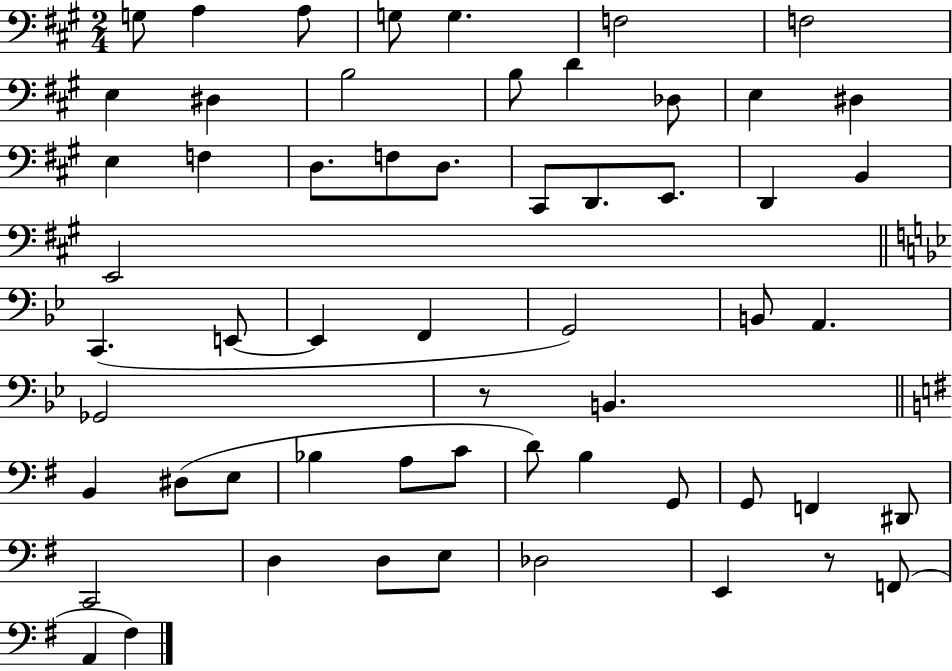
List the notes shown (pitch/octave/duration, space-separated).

G3/e A3/q A3/e G3/e G3/q. F3/h F3/h E3/q D#3/q B3/h B3/e D4/q Db3/e E3/q D#3/q E3/q F3/q D3/e. F3/e D3/e. C#2/e D2/e. E2/e. D2/q B2/q E2/h C2/q. E2/e E2/q F2/q G2/h B2/e A2/q. Gb2/h R/e B2/q. B2/q D#3/e E3/e Bb3/q A3/e C4/e D4/e B3/q G2/e G2/e F2/q D#2/e C2/h D3/q D3/e E3/e Db3/h E2/q R/e F2/e A2/q F#3/q